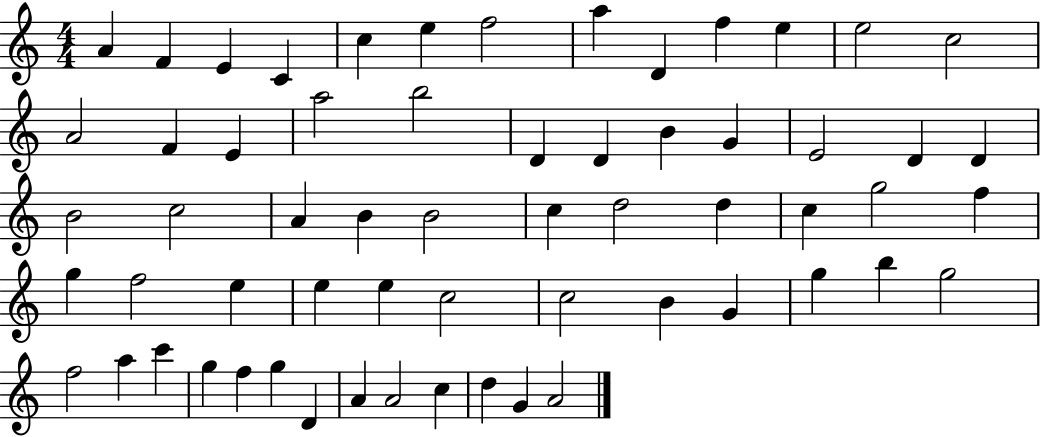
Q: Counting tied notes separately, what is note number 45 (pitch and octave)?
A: G4